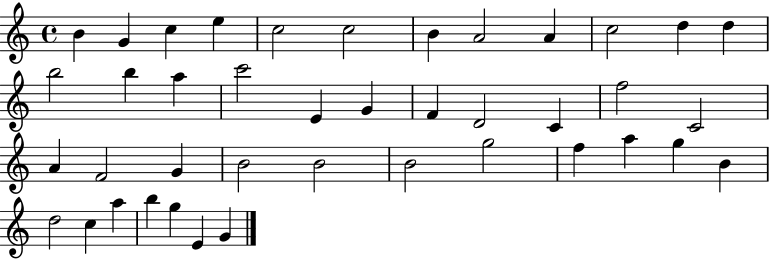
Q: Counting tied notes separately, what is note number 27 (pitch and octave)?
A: B4